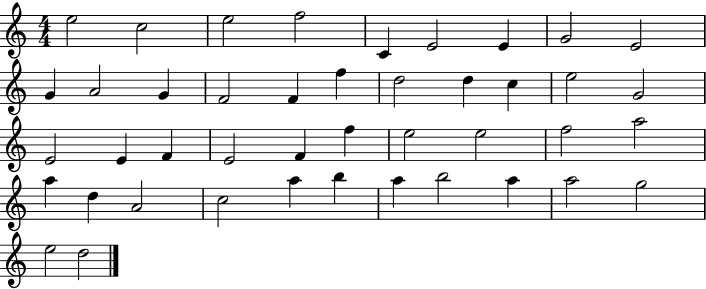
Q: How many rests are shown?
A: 0